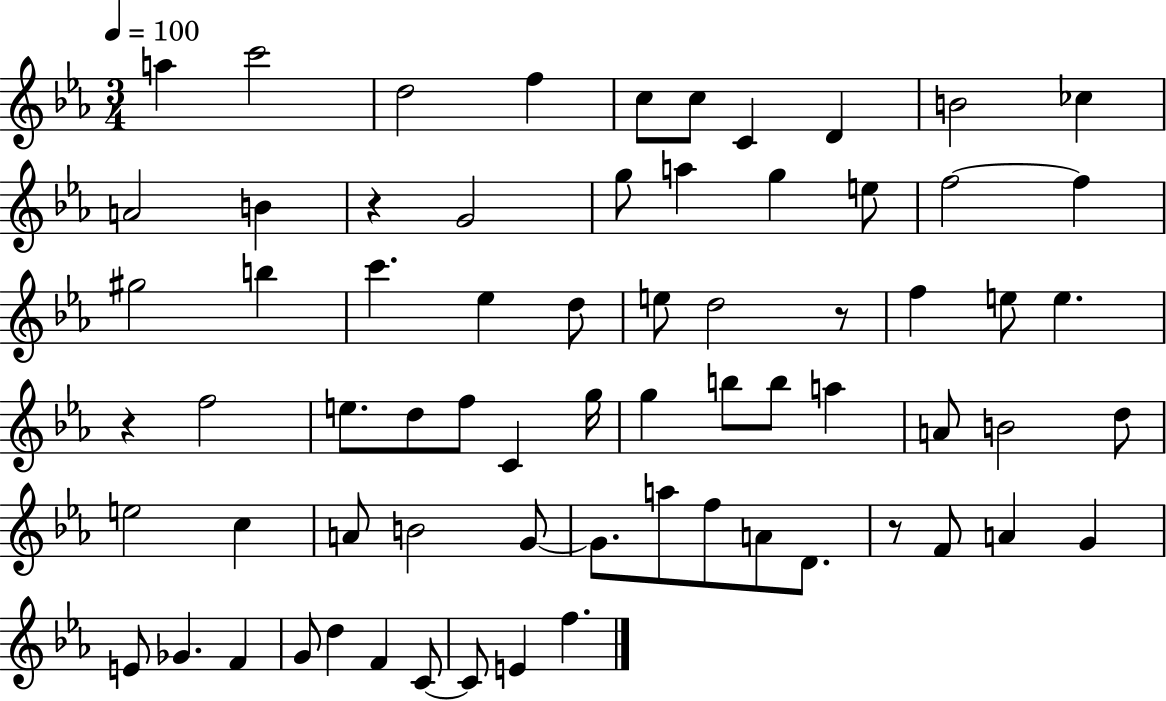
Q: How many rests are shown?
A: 4